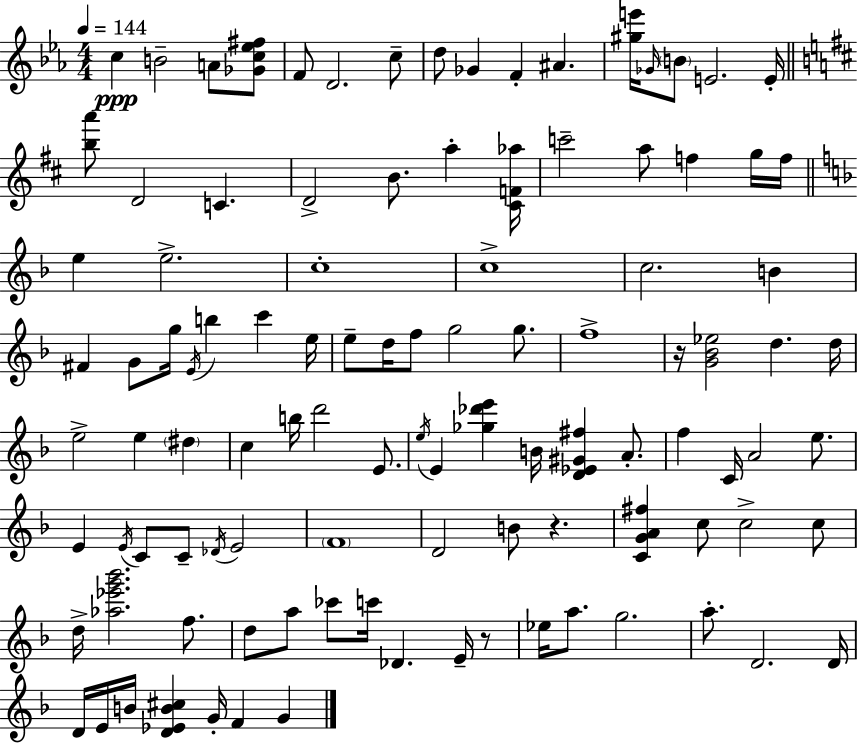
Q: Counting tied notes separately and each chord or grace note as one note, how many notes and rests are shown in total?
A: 105